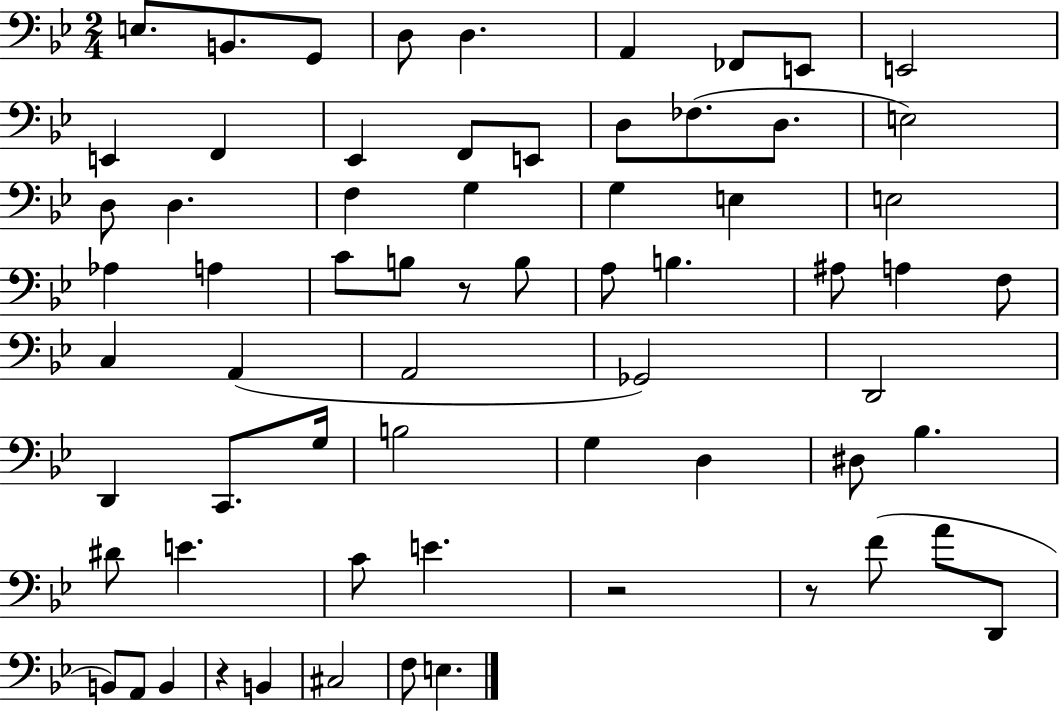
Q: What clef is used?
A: bass